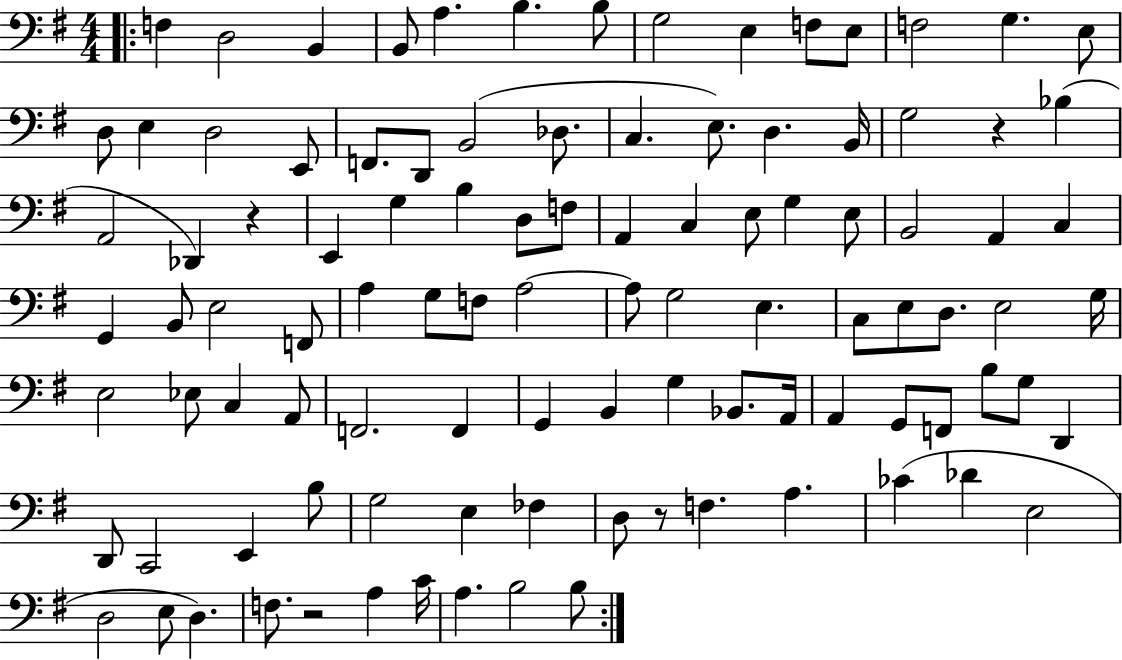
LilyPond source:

{
  \clef bass
  \numericTimeSignature
  \time 4/4
  \key g \major
  \repeat volta 2 { \bar ".|:" f4 d2 b,4 | b,8 a4. b4. b8 | g2 e4 f8 e8 | f2 g4. e8 | \break d8 e4 d2 e,8 | f,8. d,8 b,2( des8. | c4. e8.) d4. b,16 | g2 r4 bes4( | \break a,2 des,4) r4 | e,4 g4 b4 d8 f8 | a,4 c4 e8 g4 e8 | b,2 a,4 c4 | \break g,4 b,8 e2 f,8 | a4 g8 f8 a2~ | a8 g2 e4. | c8 e8 d8. e2 g16 | \break e2 ees8 c4 a,8 | f,2. f,4 | g,4 b,4 g4 bes,8. a,16 | a,4 g,8 f,8 b8 g8 d,4 | \break d,8 c,2 e,4 b8 | g2 e4 fes4 | d8 r8 f4. a4. | ces'4( des'4 e2 | \break d2 e8 d4.) | f8. r2 a4 c'16 | a4. b2 b8 | }
}